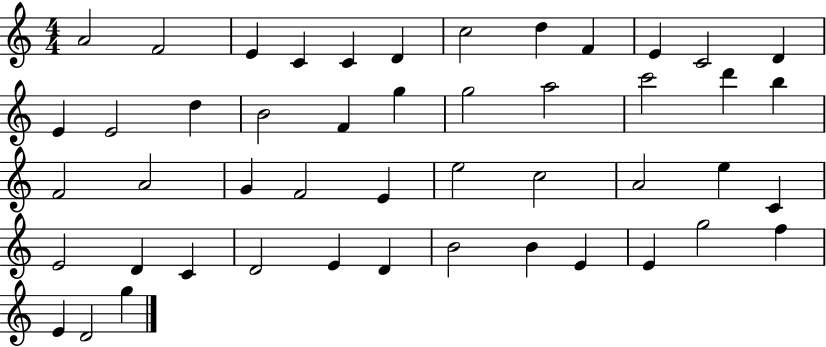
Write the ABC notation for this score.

X:1
T:
M:4/4
L:1/8
K:C
A4 F4 | E2 C2 C2 D2 | c4 d2 F2 | E2 C4 D2 |
E2 E4 d2 | B4 F2 g2 | g4 a4 | c'4 d'2 b2 |
F4 A4 | G2 F4 E2 | e4 c4 | A4 e2 C2 |
E4 D2 C2 | D4 E2 D2 | B4 B2 E2 | E2 g4 f2 |
E2 D4 g2 |]